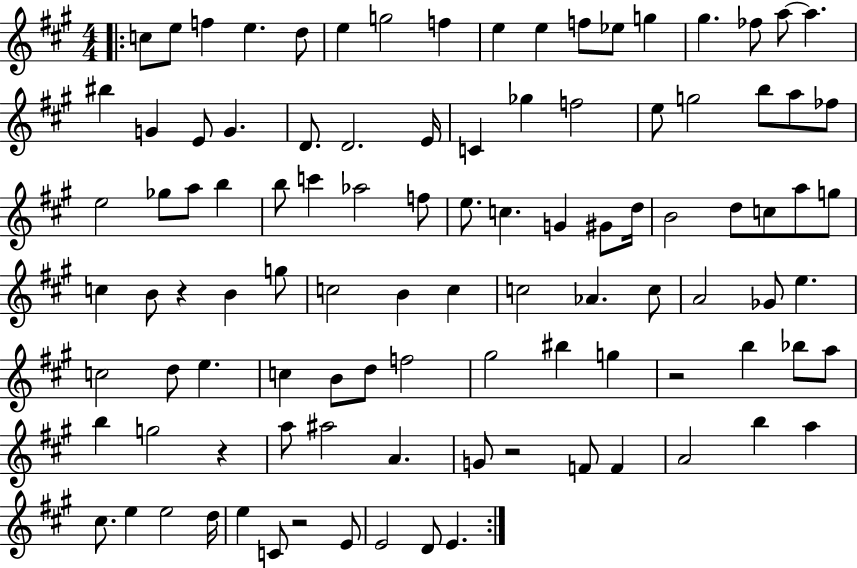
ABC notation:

X:1
T:
M:4/4
L:1/8
K:A
|: =c e =f2 e3 d | e2 =g4 =f2 | e2 e2 =f _e =g2 | g3 _f a- a3 |
^b2 =G2 E =G3 | D3/2 D6 E/2 | =C2 _g2 =f4 | e =g4 b a _f |
e4 _g a b2 | b =c'2 _a4 =f | e3/2 =c3 =G2 ^G d/2 | B4 d =c a =g |
=c2 B z2 B2 =g | =c4 B2 =c2 | =c4 _A3 =c | A4 _G e3 |
=c4 d e3 | =c2 B d =f4 | g4 ^b2 =g2 | z4 b2 _b a |
b2 =g4 z2 | a ^a4 =A3 | =G z4 =F =F2 | A4 b2 a2 |
c3/2 e2 e4 d/2 | e2 =C z4 E | E4 D E3 :|